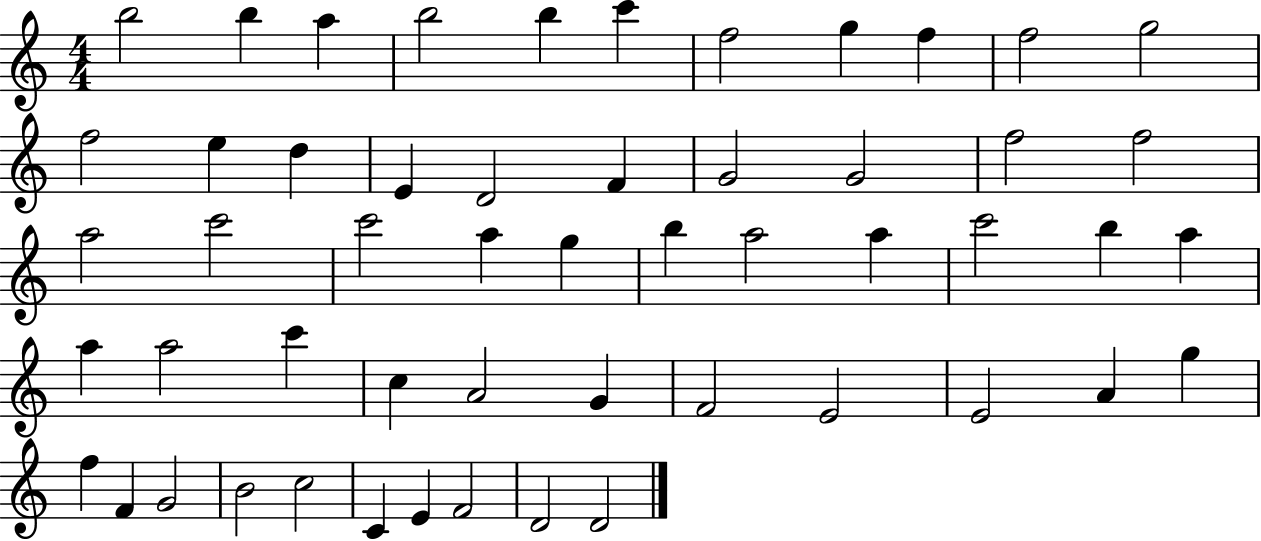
B5/h B5/q A5/q B5/h B5/q C6/q F5/h G5/q F5/q F5/h G5/h F5/h E5/q D5/q E4/q D4/h F4/q G4/h G4/h F5/h F5/h A5/h C6/h C6/h A5/q G5/q B5/q A5/h A5/q C6/h B5/q A5/q A5/q A5/h C6/q C5/q A4/h G4/q F4/h E4/h E4/h A4/q G5/q F5/q F4/q G4/h B4/h C5/h C4/q E4/q F4/h D4/h D4/h